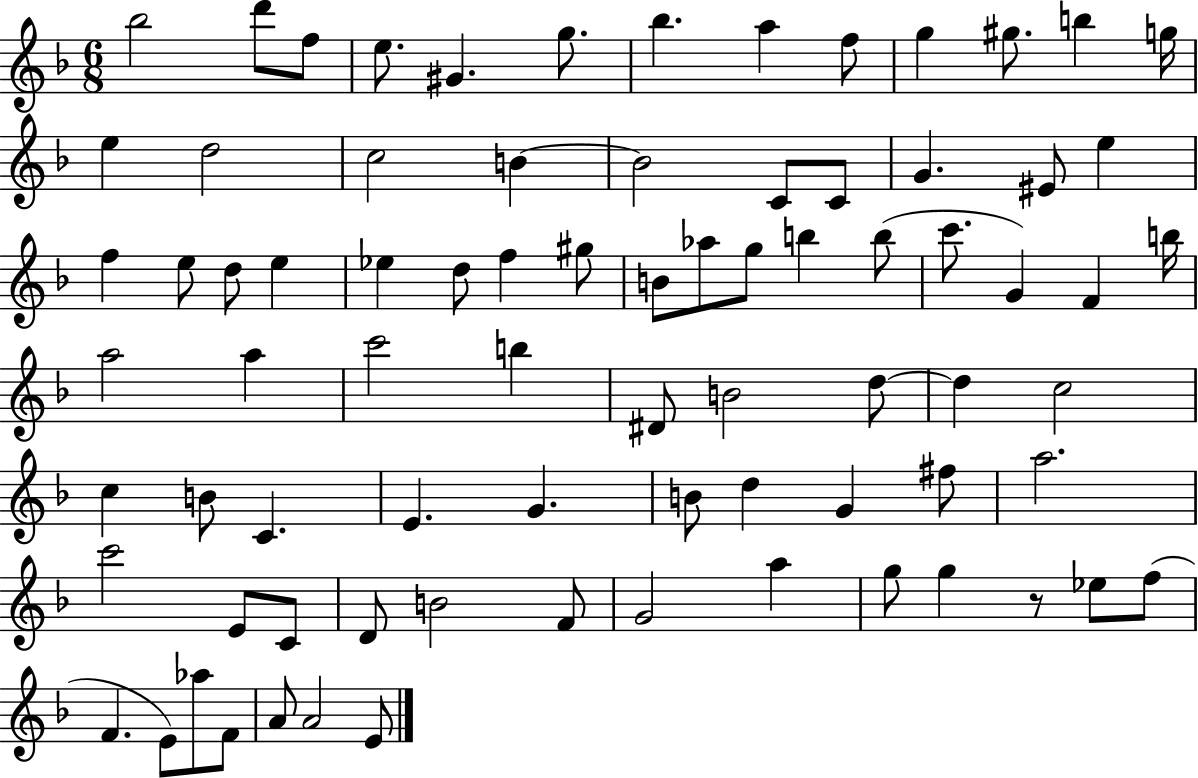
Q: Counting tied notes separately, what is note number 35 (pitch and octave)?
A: B5